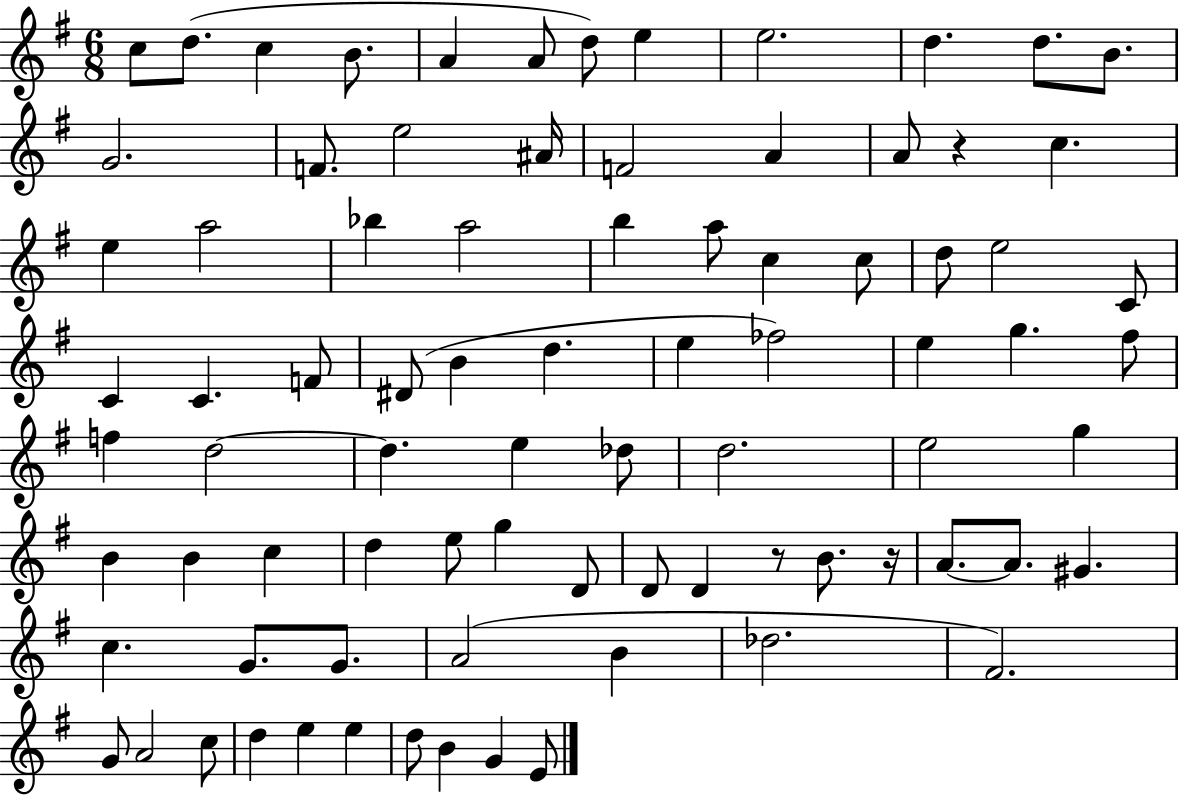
{
  \clef treble
  \numericTimeSignature
  \time 6/8
  \key g \major
  c''8 d''8.( c''4 b'8. | a'4 a'8 d''8) e''4 | e''2. | d''4. d''8. b'8. | \break g'2. | f'8. e''2 ais'16 | f'2 a'4 | a'8 r4 c''4. | \break e''4 a''2 | bes''4 a''2 | b''4 a''8 c''4 c''8 | d''8 e''2 c'8 | \break c'4 c'4. f'8 | dis'8( b'4 d''4. | e''4 fes''2) | e''4 g''4. fis''8 | \break f''4 d''2~ | d''4. e''4 des''8 | d''2. | e''2 g''4 | \break b'4 b'4 c''4 | d''4 e''8 g''4 d'8 | d'8 d'4 r8 b'8. r16 | a'8.~ a'8. gis'4. | \break c''4. g'8. g'8. | a'2( b'4 | des''2. | fis'2.) | \break g'8 a'2 c''8 | d''4 e''4 e''4 | d''8 b'4 g'4 e'8 | \bar "|."
}